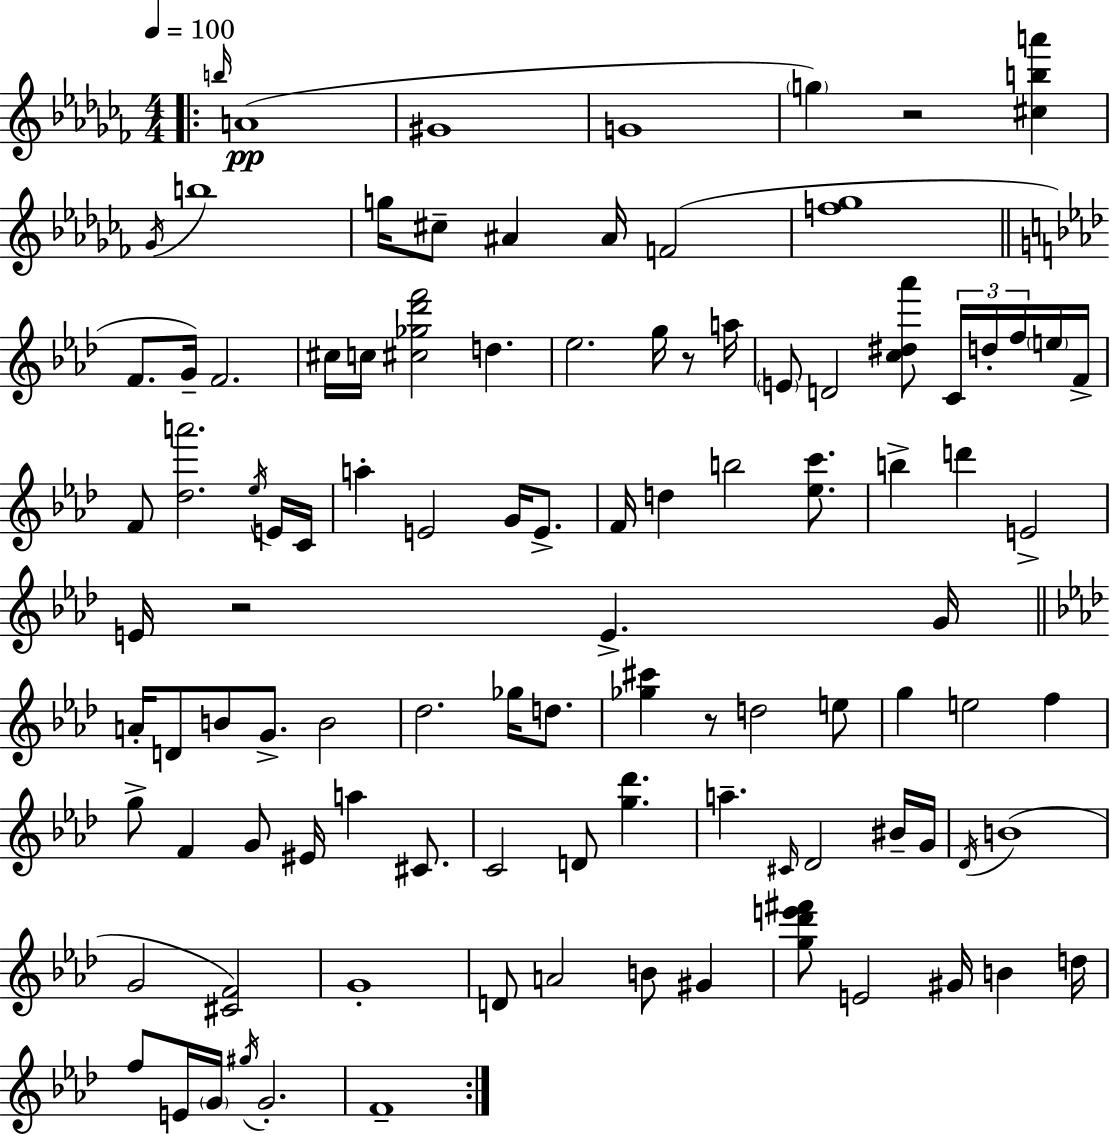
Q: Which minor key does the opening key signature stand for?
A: Ab minor